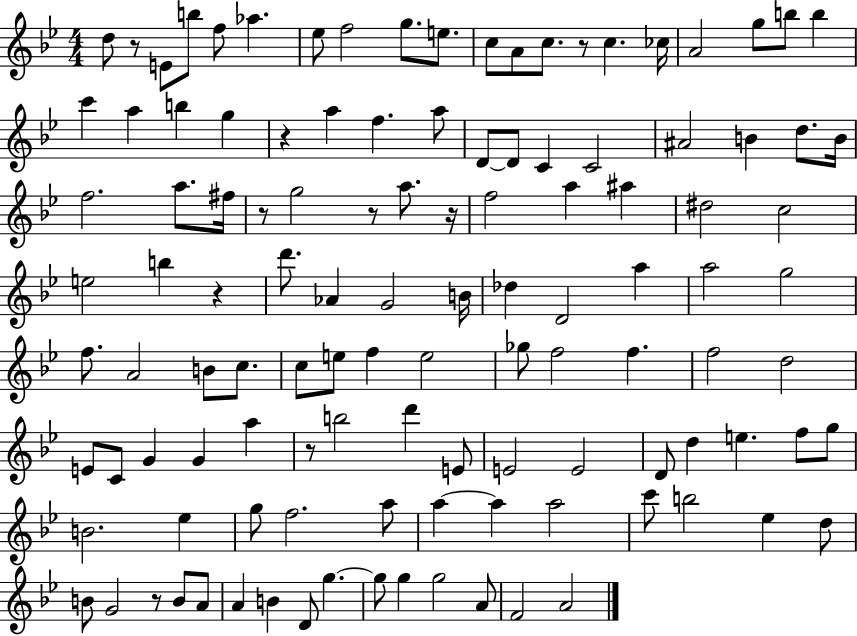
X:1
T:
M:4/4
L:1/8
K:Bb
d z =E =b f _a3 | e f4 g3/2 =e3/2 | c A c3/2 z c3 _c/2 | A4 g =b =b2 |
c'2 a2 =b2 g2 | z2 a2 f3 a | D- D C2 C4 | ^A4 =B2 d3/2 =B/2 |
f6 a3/2 ^f/2 | z g4 z a3/2 z/2 | f4 a2 ^a2 | ^d4 c4 |
=e4 =b2 z2 | d'3/2 _A2 G4 =B/2 | _d2 =D4 a2 | a4 g4 |
f3/2 A4 =B c3/2 | c =e f2 =e4 | _g f4 f3 | f4 d4 |
=E C G2 G2 a2 | z =b4 d'2 =E | =E4 =E4 | D d2 =e3 f g |
=B6 e2 | g f6 a | a2- a2 a4 | c' =b4 e2 d |
=B G4 z =B A | A2 =B2 D g3- | g g2 g4 A | F4 A4 |]